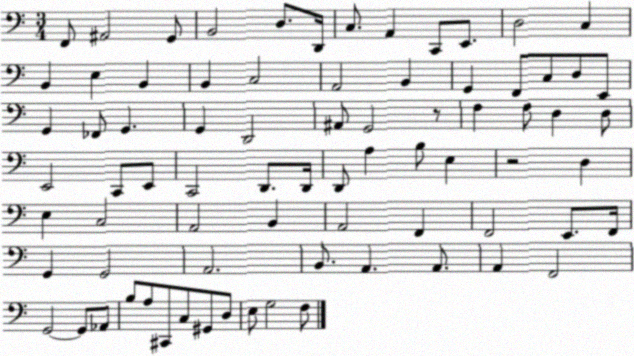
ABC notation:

X:1
T:
M:3/4
L:1/8
K:C clef=bass
F,, ^A,,4 G,, | B,,4 D,3/2 D,,/2 | C,3/2 A,,2 C,, E,,3/2 | D,4 C,2 |
B,,2 E,2 B,,2 | B,,2 C,4 | A,,4 B,,2 | G,,2 F,, C, D, E,, |
G,,2 _F,, G,,3 | G,,2 D,,4 | ^A,, G,,4 z | F,2 F, D,2 D, |
E,,4 C,, E,, | C,,4 D,,3/2 D,,/2 | D,, A,2 B, E,2 | z4 D,2 |
E,2 C,4 | A,,4 B,,2 | A,,4 F,,2 | F,,4 E,,3/2 F,,/2 |
G,,2 G,,4 | A,,6 | B,,3/2 A,,3 A,,3/2 | A,,2 F,,4 |
G,,4- G,, _A,, | B, A, ^C,, =C, ^G,, D, | E, G,4 F, |]